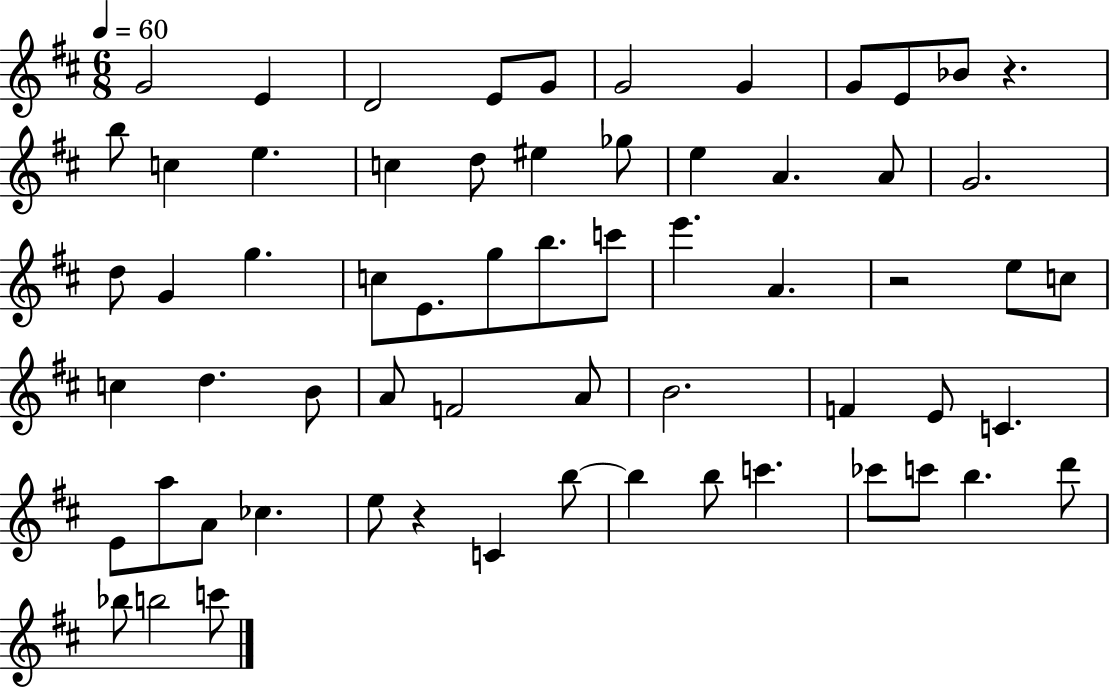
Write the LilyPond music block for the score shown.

{
  \clef treble
  \numericTimeSignature
  \time 6/8
  \key d \major
  \tempo 4 = 60
  g'2 e'4 | d'2 e'8 g'8 | g'2 g'4 | g'8 e'8 bes'8 r4. | \break b''8 c''4 e''4. | c''4 d''8 eis''4 ges''8 | e''4 a'4. a'8 | g'2. | \break d''8 g'4 g''4. | c''8 e'8. g''8 b''8. c'''8 | e'''4. a'4. | r2 e''8 c''8 | \break c''4 d''4. b'8 | a'8 f'2 a'8 | b'2. | f'4 e'8 c'4. | \break e'8 a''8 a'8 ces''4. | e''8 r4 c'4 b''8~ | b''4 b''8 c'''4. | ces'''8 c'''8 b''4. d'''8 | \break bes''8 b''2 c'''8 | \bar "|."
}